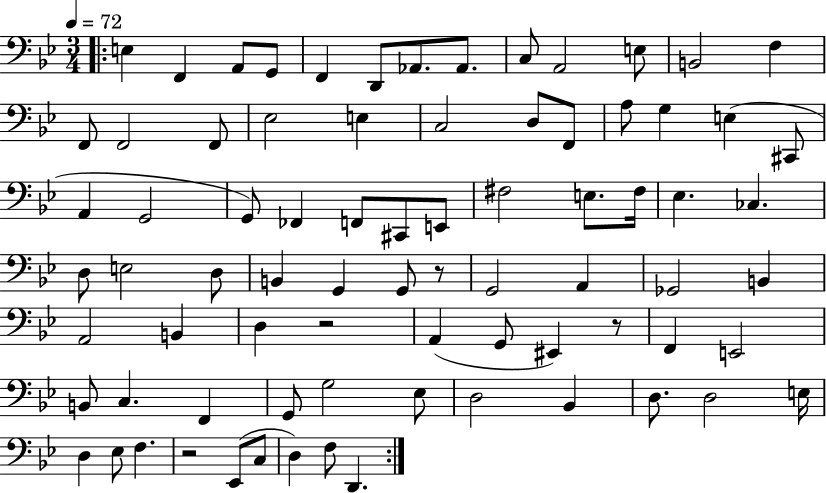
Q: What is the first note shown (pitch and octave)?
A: E3